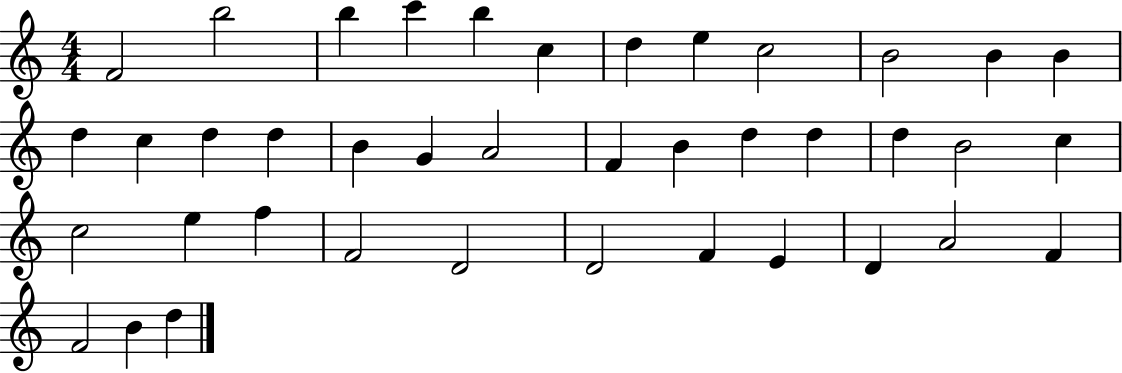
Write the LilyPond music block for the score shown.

{
  \clef treble
  \numericTimeSignature
  \time 4/4
  \key c \major
  f'2 b''2 | b''4 c'''4 b''4 c''4 | d''4 e''4 c''2 | b'2 b'4 b'4 | \break d''4 c''4 d''4 d''4 | b'4 g'4 a'2 | f'4 b'4 d''4 d''4 | d''4 b'2 c''4 | \break c''2 e''4 f''4 | f'2 d'2 | d'2 f'4 e'4 | d'4 a'2 f'4 | \break f'2 b'4 d''4 | \bar "|."
}